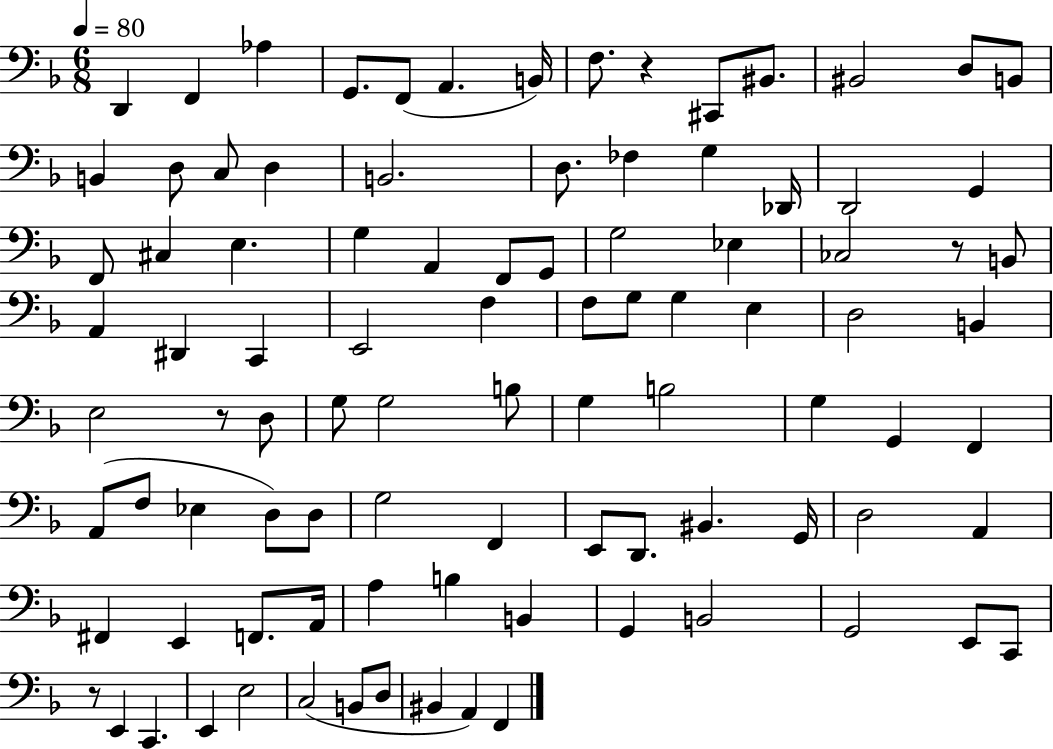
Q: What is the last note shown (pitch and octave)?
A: F2